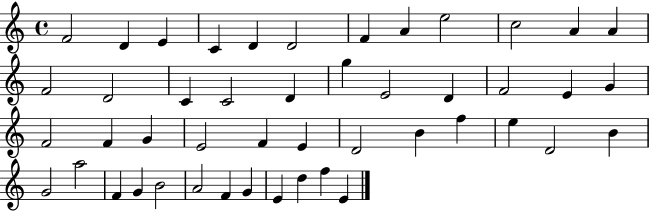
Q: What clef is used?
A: treble